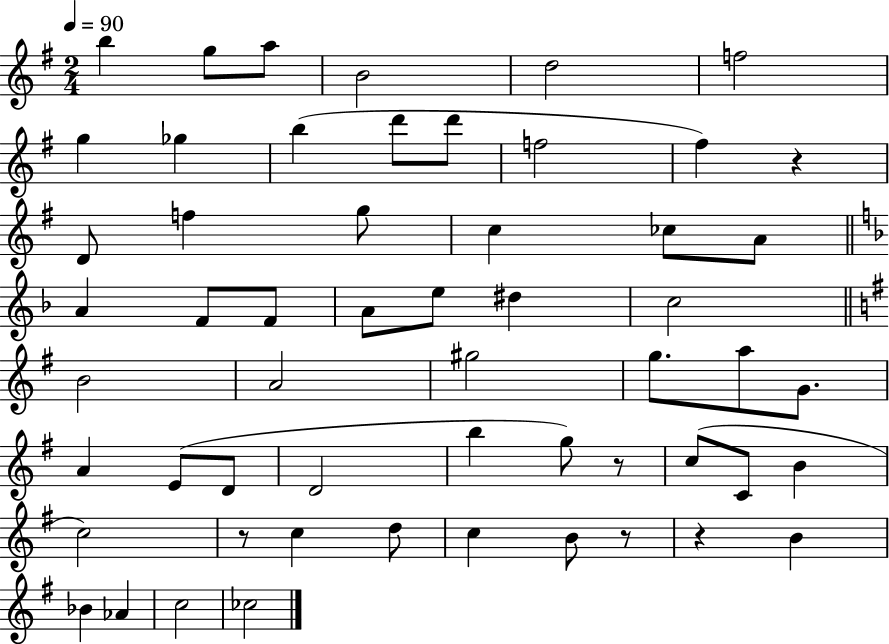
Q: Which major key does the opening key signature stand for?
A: G major